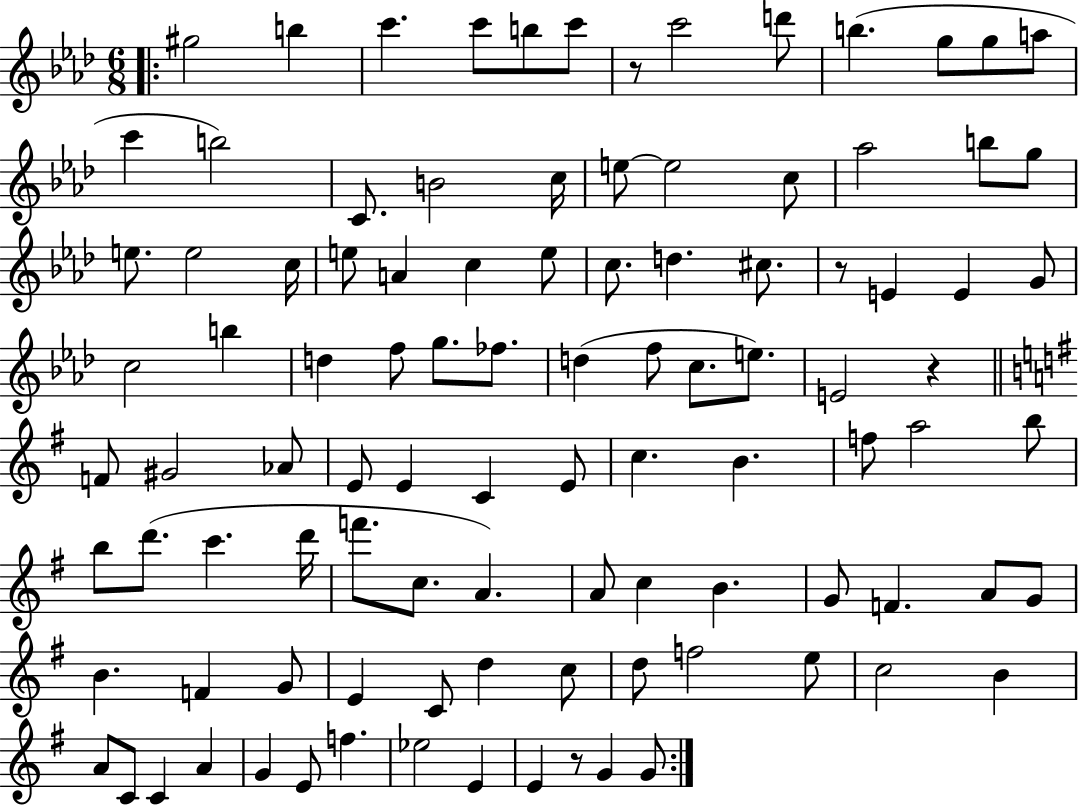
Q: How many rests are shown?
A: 4